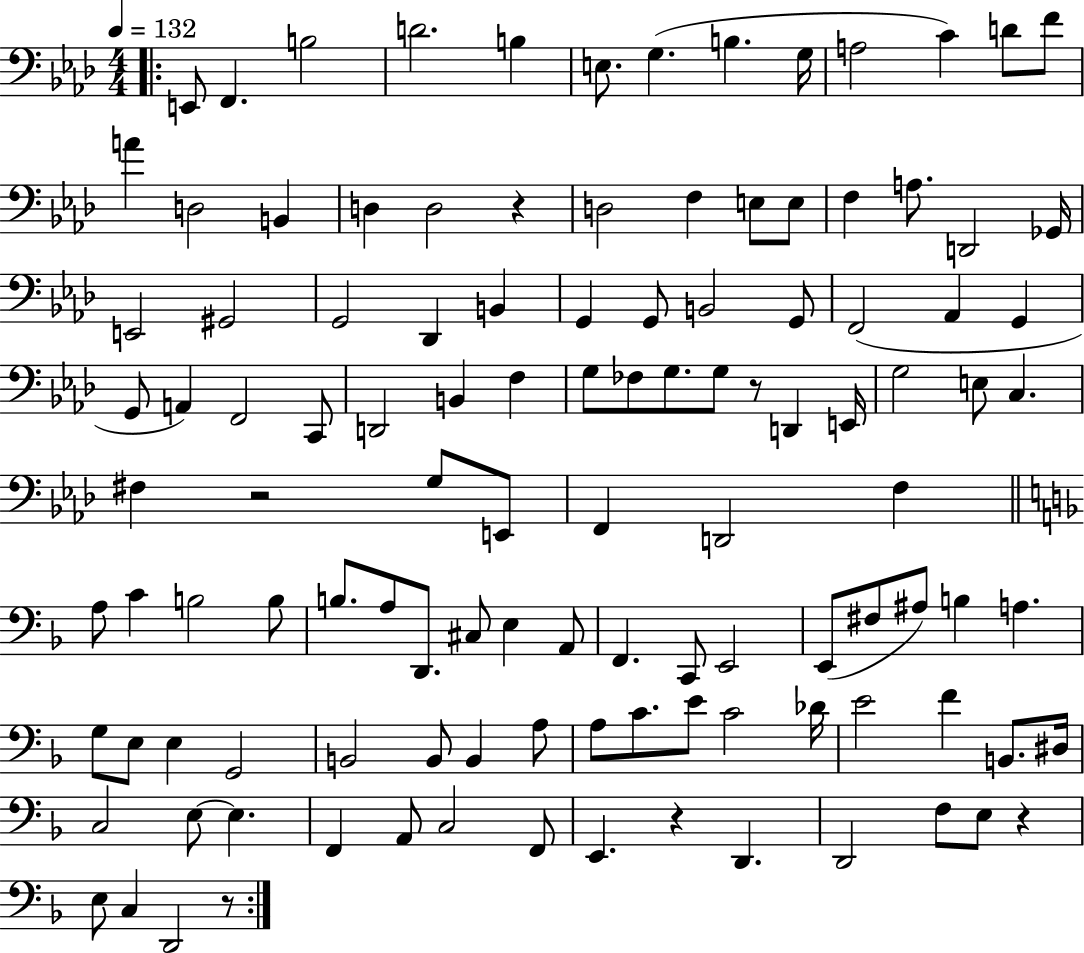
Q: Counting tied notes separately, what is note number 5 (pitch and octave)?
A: B3